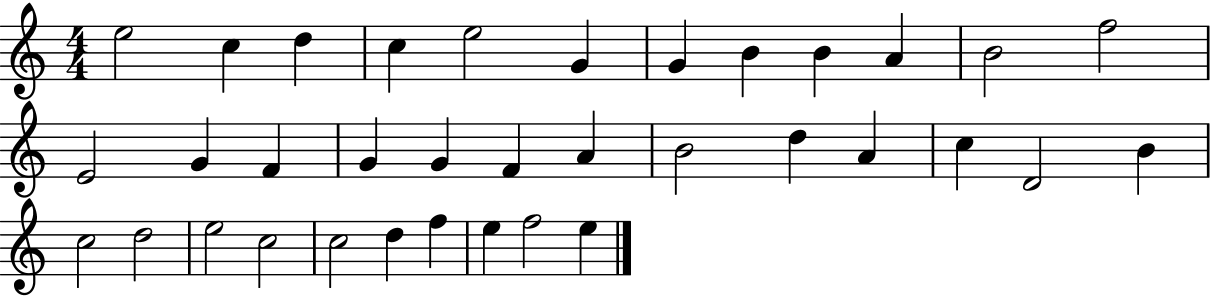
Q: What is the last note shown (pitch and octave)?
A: E5